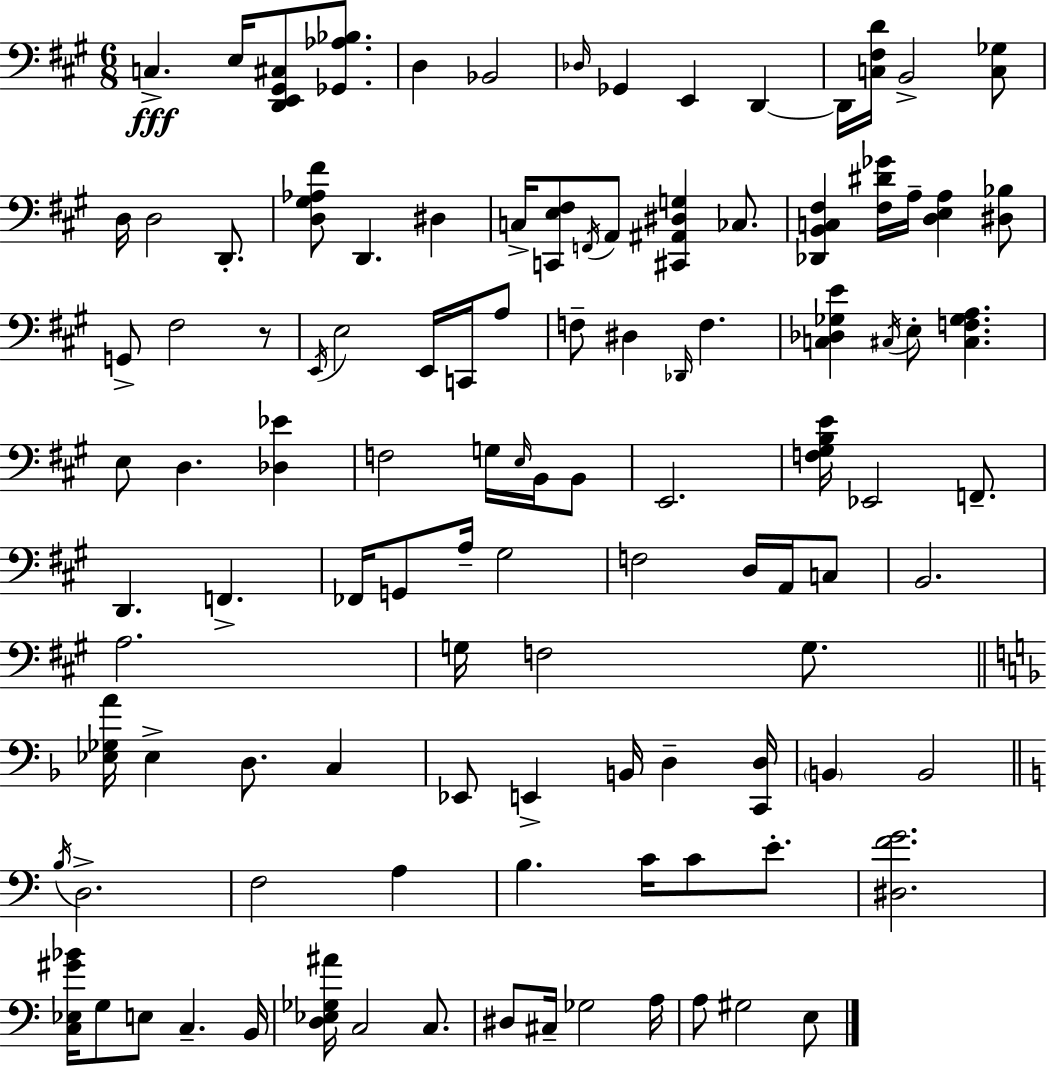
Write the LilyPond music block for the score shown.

{
  \clef bass
  \numericTimeSignature
  \time 6/8
  \key a \major
  c4.->\fff e16 <d, e, gis, cis>8 <ges, aes bes>8. | d4 bes,2 | \grace { des16 } ges,4 e,4 d,4~ | d,16 <c fis d'>16 b,2-> <c ges>8 | \break d16 d2 d,8.-. | <d gis aes fis'>8 d,4. dis4 | c16-> <c, e fis>8 \acciaccatura { f,16 } a,8 <cis, ais, dis g>4 ces8. | <des, b, c fis>4 <fis dis' ges'>16 a16-- <d e a>4 <dis bes>8 | \break g,8-> fis2 r8 | \acciaccatura { e,16 } e2 e,16 c,16 a8 | f8-- dis4 \grace { des,16 } f4. | <c des ges e'>4 \acciaccatura { cis16 } e8-. <cis f ges a>4. | \break e8 d4. <des ees'>4 | f2 g16 \grace { e16 } b,16 b,8 | e,2. | <f gis b e'>16 ees,2 f,8.-- | \break d,4. f,4.-> | fes,16 g,8 a16-- gis2 | f2 d16 a,16 c8 | b,2. | \break a2. | g16 f2 g8. | \bar "||" \break \key d \minor <ees ges a'>16 ees4-> d8. c4 | ees,8 e,4-> b,16 d4-- <c, d>16 | \parenthesize b,4 b,2 | \bar "||" \break \key c \major \acciaccatura { b16 } d2.-> | f2 a4 | b4. c'16 c'8 e'8.-. | <dis f' g'>2. | \break <c ees gis' bes'>16 g8 e8 c4.-- b,16 | <d ees ges ais'>16 c2 c8. | dis8 cis16-- ges2 a16 | a8 gis2 e8 | \break \bar "|."
}